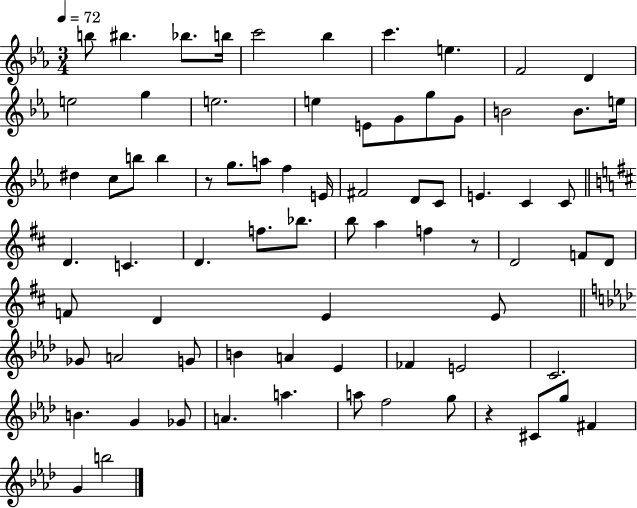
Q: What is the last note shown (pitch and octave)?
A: B5